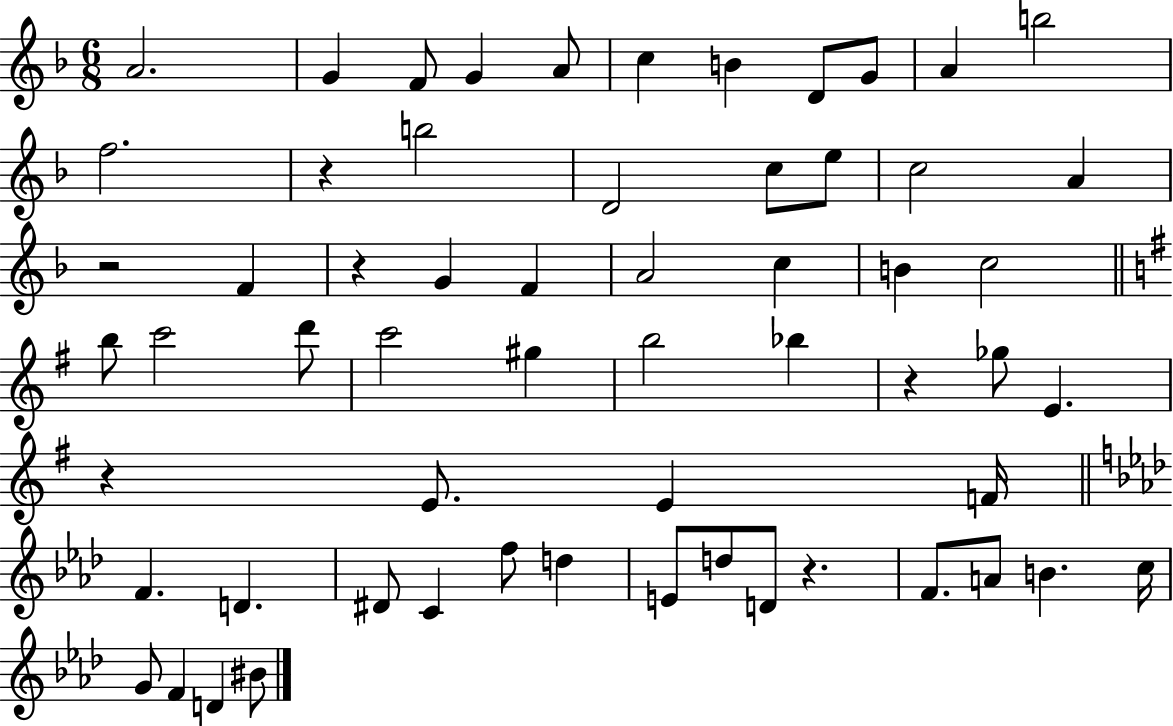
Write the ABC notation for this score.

X:1
T:
M:6/8
L:1/8
K:F
A6 | G2 F G2 A | c2 =B2 D G | A2 =b4 |
f6 | z2 =b4 | D4 c e | c4 A2 |
z4 F2 | z2 G2 F2 | A4 c2 | =B2 c4 ||
K:G
b c'4 d' | c'4 ^g2 | b4 _b2 | z2 _g E3 |
z2 E3/2 E2 =F/2 ||
K:Fm
F3 =D3 | ^D C2 f =d2 | =E =d =D z3 | F3/2 =A =B3 c/2 |
G F2 =D2 ^B |]